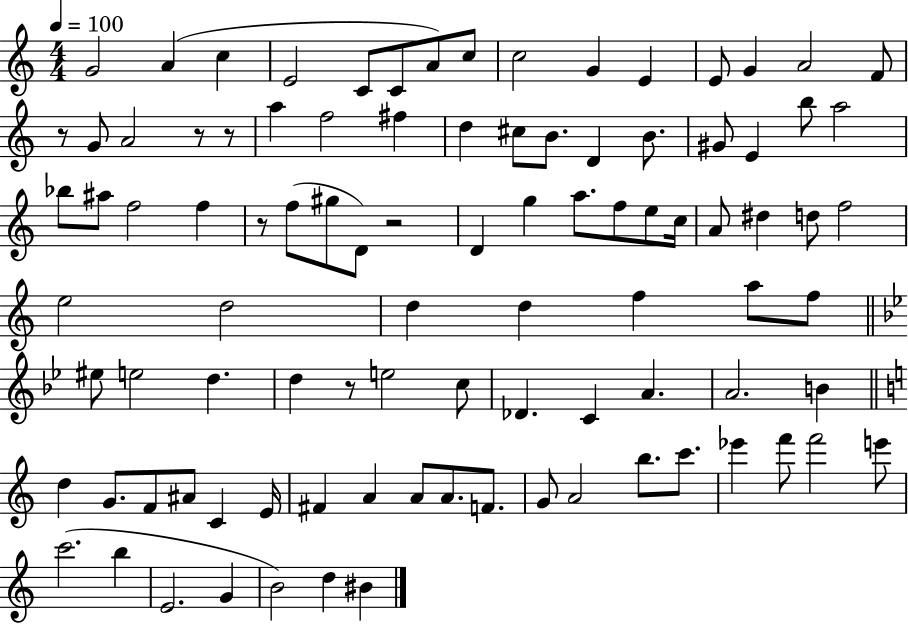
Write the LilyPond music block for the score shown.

{
  \clef treble
  \numericTimeSignature
  \time 4/4
  \key c \major
  \tempo 4 = 100
  g'2 a'4( c''4 | e'2 c'8 c'8 a'8) c''8 | c''2 g'4 e'4 | e'8 g'4 a'2 f'8 | \break r8 g'8 a'2 r8 r8 | a''4 f''2 fis''4 | d''4 cis''8 b'8. d'4 b'8. | gis'8 e'4 b''8 a''2 | \break bes''8 ais''8 f''2 f''4 | r8 f''8( gis''8 d'8) r2 | d'4 g''4 a''8. f''8 e''8 c''16 | a'8 dis''4 d''8 f''2 | \break e''2 d''2 | d''4 d''4 f''4 a''8 f''8 | \bar "||" \break \key bes \major eis''8 e''2 d''4. | d''4 r8 e''2 c''8 | des'4. c'4 a'4. | a'2. b'4 | \break \bar "||" \break \key c \major d''4 g'8. f'8 ais'8 c'4 e'16 | fis'4 a'4 a'8 a'8. f'8. | g'8 a'2 b''8. c'''8. | ees'''4 f'''8 f'''2 e'''8 | \break c'''2.( b''4 | e'2. g'4 | b'2) d''4 bis'4 | \bar "|."
}